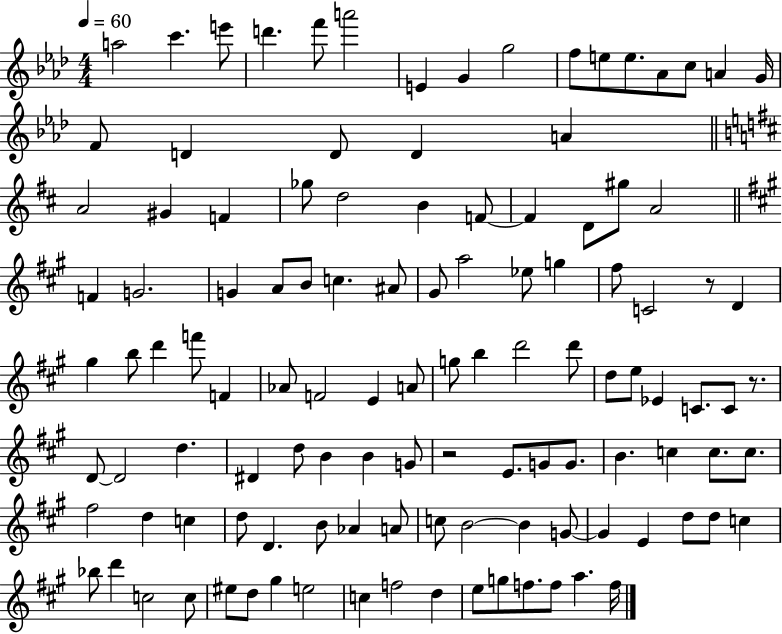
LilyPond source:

{
  \clef treble
  \numericTimeSignature
  \time 4/4
  \key aes \major
  \tempo 4 = 60
  a''2 c'''4. e'''8 | d'''4. f'''8 a'''2 | e'4 g'4 g''2 | f''8 e''8 e''8. aes'8 c''8 a'4 g'16 | \break f'8 d'4 d'8 d'4 a'4 | \bar "||" \break \key d \major a'2 gis'4 f'4 | ges''8 d''2 b'4 f'8~ | f'4 d'8 gis''8 a'2 | \bar "||" \break \key a \major f'4 g'2. | g'4 a'8 b'8 c''4. ais'8 | gis'8 a''2 ees''8 g''4 | fis''8 c'2 r8 d'4 | \break gis''4 b''8 d'''4 f'''8 f'4 | aes'8 f'2 e'4 a'8 | g''8 b''4 d'''2 d'''8 | d''8 e''8 ees'4 c'8. c'8 r8. | \break d'8~ d'2 d''4. | dis'4 d''8 b'4 b'4 g'8 | r2 e'8. g'8 g'8. | b'4. c''4 c''8. c''8. | \break fis''2 d''4 c''4 | d''8 d'4. b'8 aes'4 a'8 | c''8 b'2~ b'4 g'8~ | g'4 e'4 d''8 d''8 c''4 | \break bes''8 d'''4 c''2 c''8 | eis''8 d''8 gis''4 e''2 | c''4 f''2 d''4 | e''8 g''8 f''8. f''8 a''4. f''16 | \break \bar "|."
}